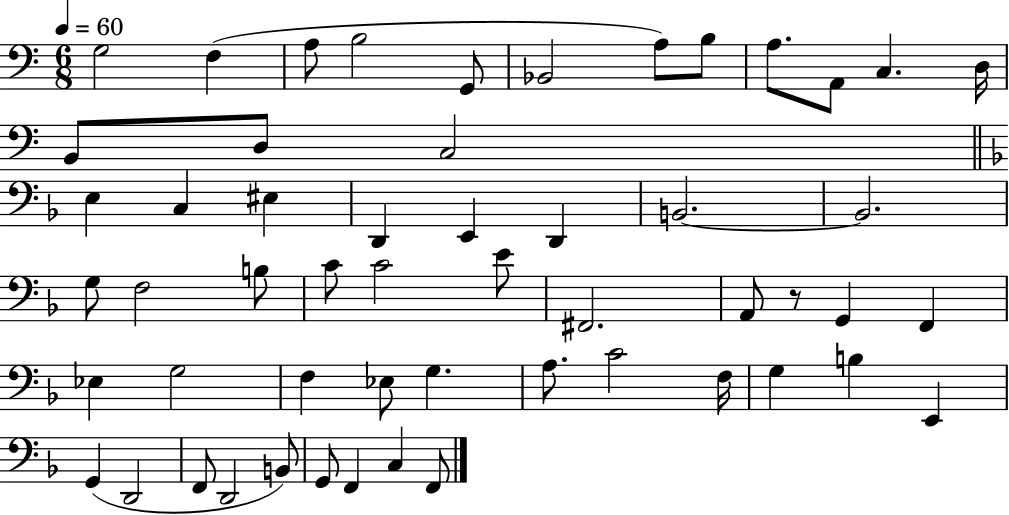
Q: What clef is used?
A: bass